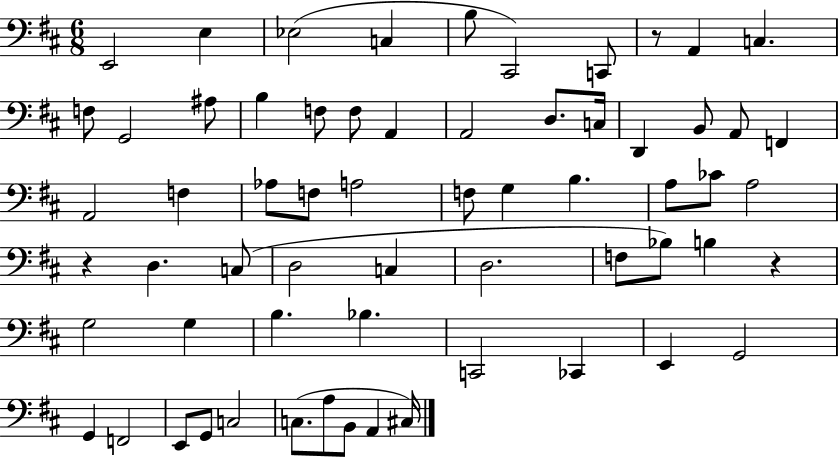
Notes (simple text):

E2/h E3/q Eb3/h C3/q B3/e C#2/h C2/e R/e A2/q C3/q. F3/e G2/h A#3/e B3/q F3/e F3/e A2/q A2/h D3/e. C3/s D2/q B2/e A2/e F2/q A2/h F3/q Ab3/e F3/e A3/h F3/e G3/q B3/q. A3/e Cb4/e A3/h R/q D3/q. C3/e D3/h C3/q D3/h. F3/e Bb3/e B3/q R/q G3/h G3/q B3/q. Bb3/q. C2/h Cb2/q E2/q G2/h G2/q F2/h E2/e G2/e C3/h C3/e. A3/e B2/e A2/q C#3/s